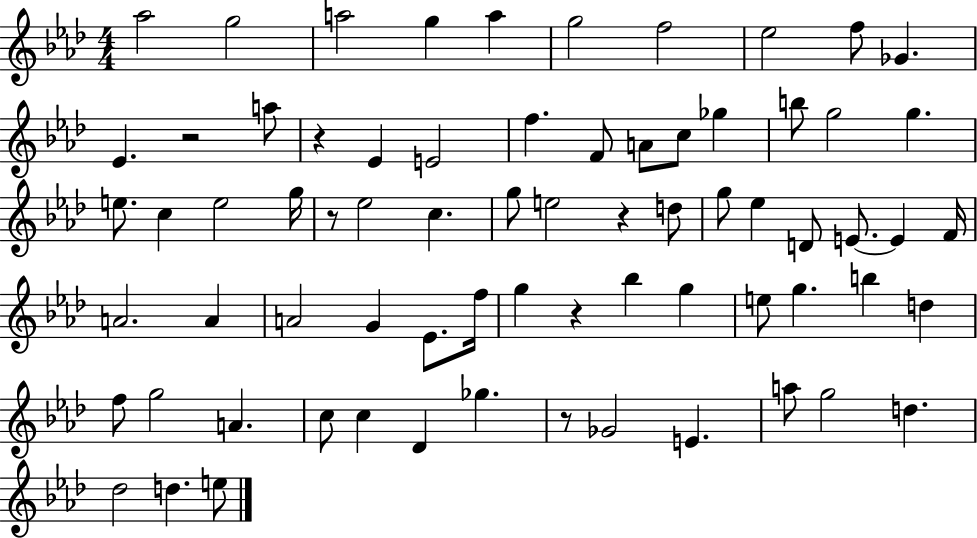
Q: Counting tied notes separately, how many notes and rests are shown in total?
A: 71